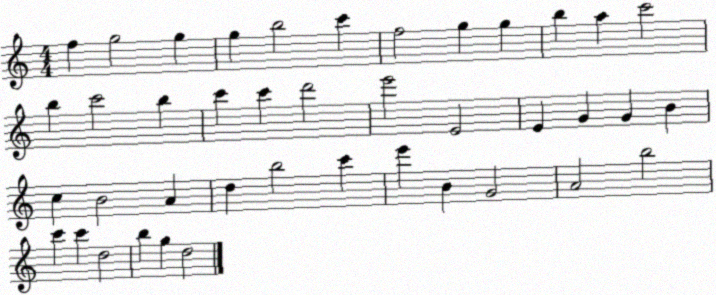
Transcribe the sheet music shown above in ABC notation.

X:1
T:
M:4/4
L:1/8
K:C
f2 g4 g2 | g2 b4 c'2 | f4 g2 g2 | b2 a2 c'4 |
b2 c'4 b2 | c'2 c'2 d'4 | e'4 E4 | E2 G2 G2 B2 |
c2 B4 A2 | d2 b4 c'2 | e'2 B2 G4 | A4 b4 |
c'2 c'2 d4 | b2 g2 d4 |]